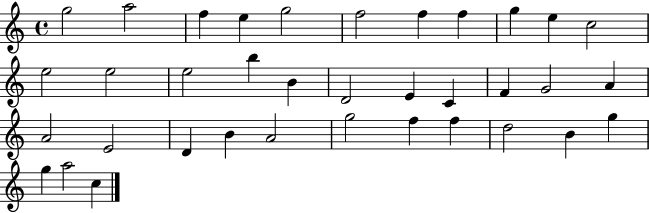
X:1
T:
M:C
L:1/8
K:C
g4 a4 | f2 e2 g4 | f4 f2 f2 | g2 e2 c4 |
e4 e4 | e4 b2 B2 | D4 E2 C2 | F2 G4 A2 |
A4 E4 | D2 B2 A4 | g4 f2 f2 | d4 B2 g2 |
g2 a4 c2 |]